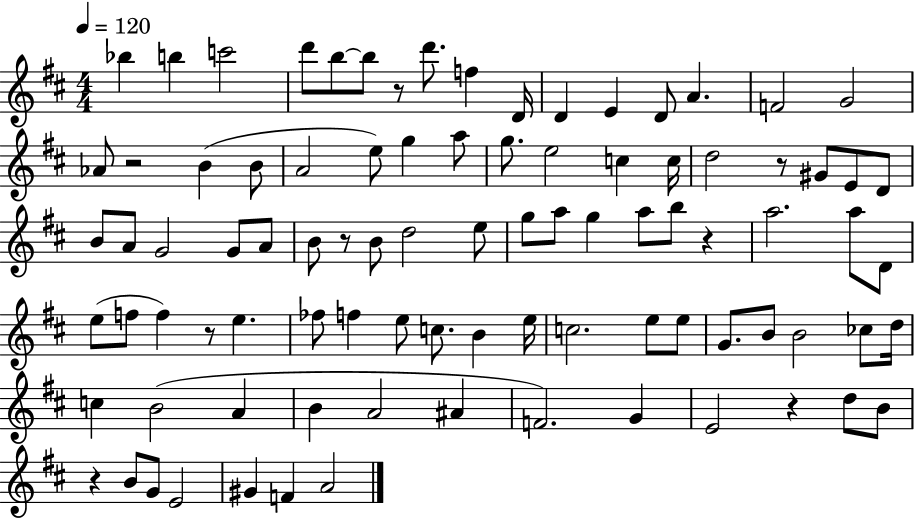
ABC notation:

X:1
T:
M:4/4
L:1/8
Q:1/4=120
K:D
_b2 =b2 =c'4 | d' b- b z d'3/2 =f2 D/2 | D2 E2 D A3 | =F4 G4 |
_A z4 (B2 B | A4 e) g2 a | g3/2 e4 =c2 =c/2 | d4 z ^G E D |
B A G4 G A | B z B d4 e | g a g2 a b z2 | a6 a D |
(e =f =f2) z e3 | _f =f2 e =c3/2 B2 e/2 | =c6 e e | G3/2 B B4 _c d/2 |
=c2 (B4 A2 | B2 A4 ^A2 | =F6) G2 | E4 z2 d B |
z2 B G E4 | ^G2 =F2 A4 |]